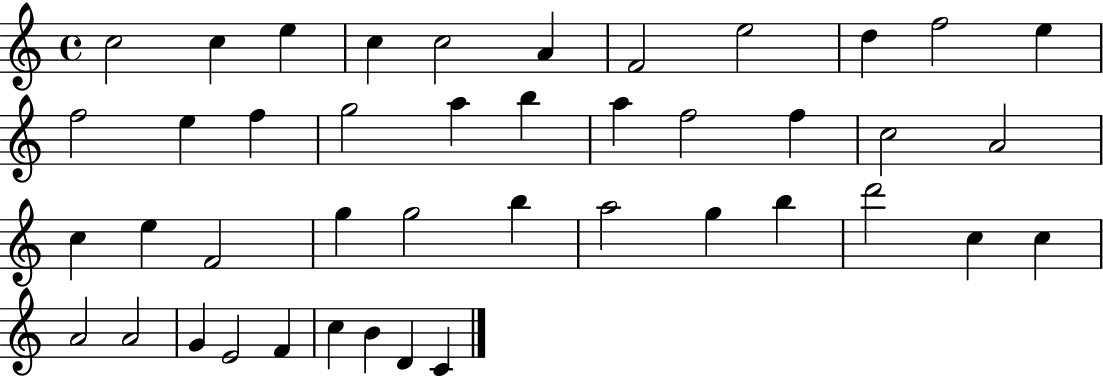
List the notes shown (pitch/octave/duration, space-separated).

C5/h C5/q E5/q C5/q C5/h A4/q F4/h E5/h D5/q F5/h E5/q F5/h E5/q F5/q G5/h A5/q B5/q A5/q F5/h F5/q C5/h A4/h C5/q E5/q F4/h G5/q G5/h B5/q A5/h G5/q B5/q D6/h C5/q C5/q A4/h A4/h G4/q E4/h F4/q C5/q B4/q D4/q C4/q